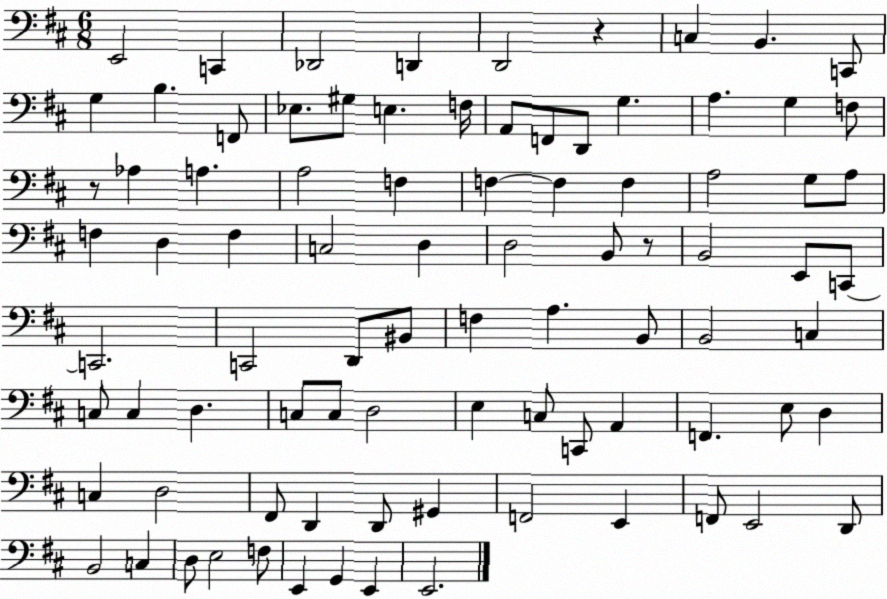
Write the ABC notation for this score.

X:1
T:
M:6/8
L:1/8
K:D clef=bass
E,,4 =C,,2 | _D,,4 =D,,2 | D,,4 z2 | =C,2 B,,3 =C,, |
G,2 B,3 =F,, | _E,3/2 ^G, =E,3 =F,/2 | A,, =F,, D,, G,3 | A,3 G,2 =F, |
z _A,2 =A,3 | A,4 =F,2 | =F,2- =F,2 =F,2 | A,4 G, A, |
=F,2 D,2 =F,2 | =C,4 D,2 | D,4 B,, z | B,,4 E,, =C,,- |
=C,,6 | =C,,4 D,, ^B,, | =F,2 A,3 B,, | B,,4 =C,2 |
=C, =C,2 D,3 | =C, =C, D,4 | E,2 =C, =C,, A,,2 | =F,,3 E, D,2 |
=C,2 D,4 | F,, D,,2 D,, ^G,,2 | =F,,4 E,,2 | =F,, E,,4 D,, |
B,,4 =C,2 | D, E,4 =F, | E,,2 G,,2 E,,2 | E,,6 |]